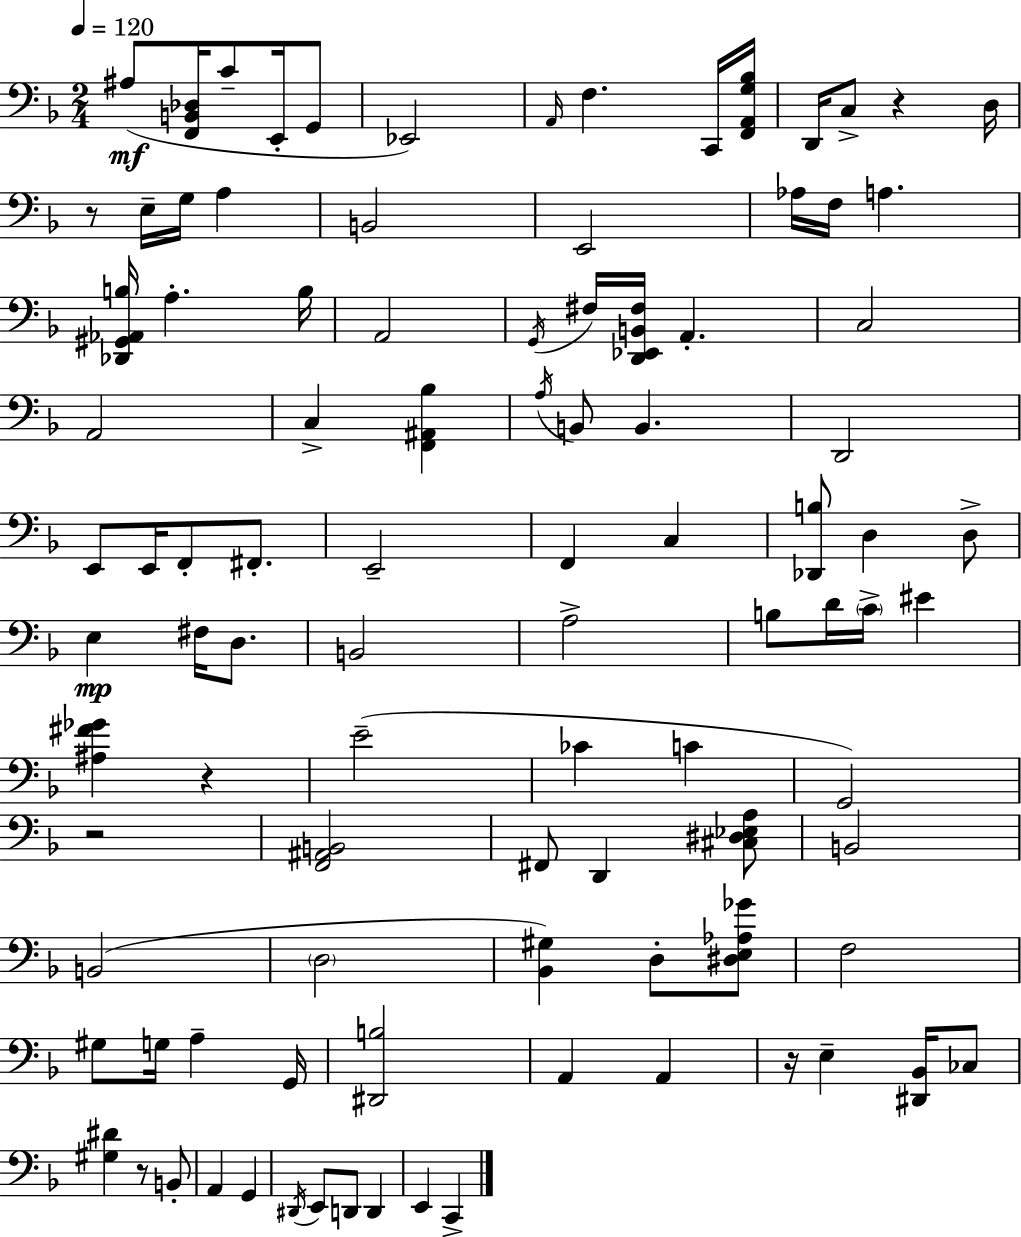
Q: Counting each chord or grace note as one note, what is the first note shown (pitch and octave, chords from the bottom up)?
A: A#3